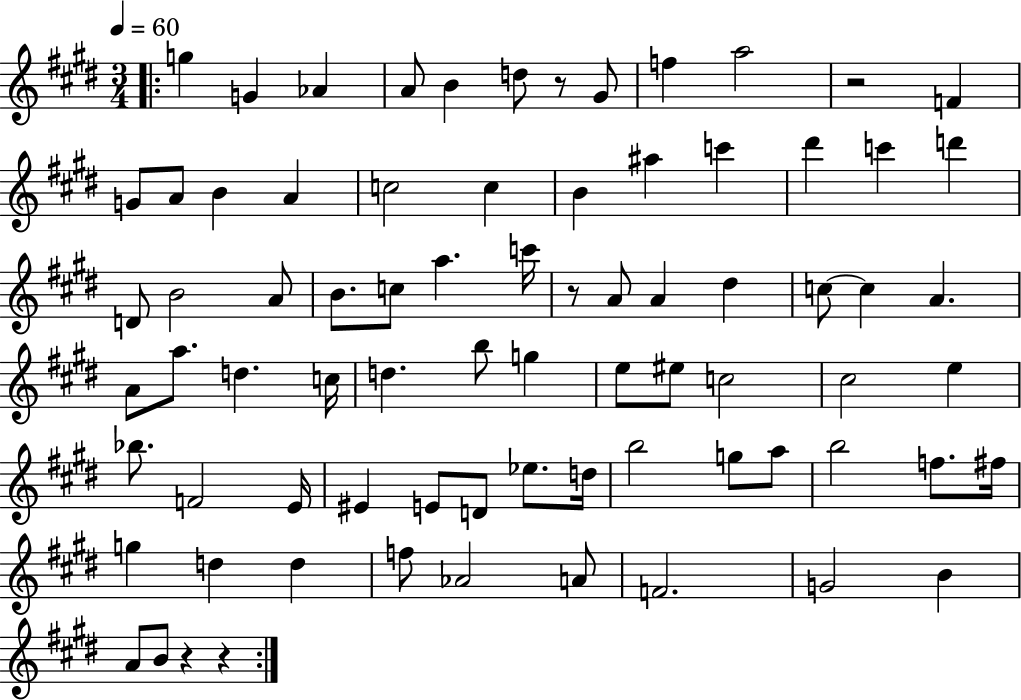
X:1
T:
M:3/4
L:1/8
Q:1/4=60
K:E
|: =g2 =G2 _A2 | A B2 =d z G | =f2 a4 | z4 =F2 |
=G A B2 A2 | =c4 =c2 | B2 ^a2 =c'2 | d'2 =c'2 =d'2 |
=D B4 A | B3/2 =c a3 =c'/2 | z A A2 d2 | =c- =c2 A3 |
A a3/2 =d3 =c/2 | =d3 b =g2 | e ^e =c4 | c4 e2 |
_b3/2 =F4 E/2 | ^E2 =E =D _e3/2 =d/2 | b4 =g a | b4 =f3/2 ^f/2 |
=g2 =d2 =d2 | =f _A4 =A | =F6 | =G4 B2 |
A B z2 z2 :|